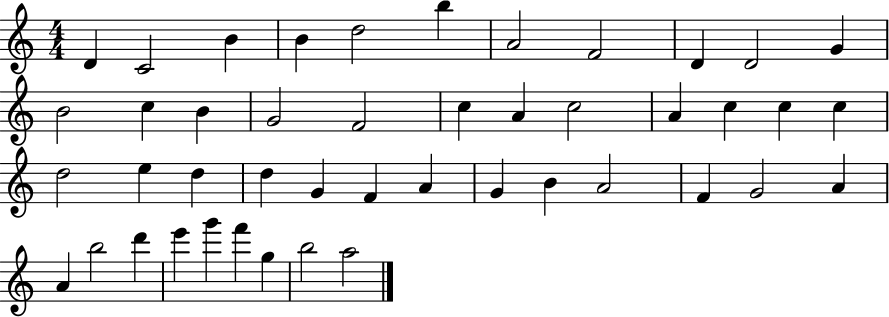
D4/q C4/h B4/q B4/q D5/h B5/q A4/h F4/h D4/q D4/h G4/q B4/h C5/q B4/q G4/h F4/h C5/q A4/q C5/h A4/q C5/q C5/q C5/q D5/h E5/q D5/q D5/q G4/q F4/q A4/q G4/q B4/q A4/h F4/q G4/h A4/q A4/q B5/h D6/q E6/q G6/q F6/q G5/q B5/h A5/h